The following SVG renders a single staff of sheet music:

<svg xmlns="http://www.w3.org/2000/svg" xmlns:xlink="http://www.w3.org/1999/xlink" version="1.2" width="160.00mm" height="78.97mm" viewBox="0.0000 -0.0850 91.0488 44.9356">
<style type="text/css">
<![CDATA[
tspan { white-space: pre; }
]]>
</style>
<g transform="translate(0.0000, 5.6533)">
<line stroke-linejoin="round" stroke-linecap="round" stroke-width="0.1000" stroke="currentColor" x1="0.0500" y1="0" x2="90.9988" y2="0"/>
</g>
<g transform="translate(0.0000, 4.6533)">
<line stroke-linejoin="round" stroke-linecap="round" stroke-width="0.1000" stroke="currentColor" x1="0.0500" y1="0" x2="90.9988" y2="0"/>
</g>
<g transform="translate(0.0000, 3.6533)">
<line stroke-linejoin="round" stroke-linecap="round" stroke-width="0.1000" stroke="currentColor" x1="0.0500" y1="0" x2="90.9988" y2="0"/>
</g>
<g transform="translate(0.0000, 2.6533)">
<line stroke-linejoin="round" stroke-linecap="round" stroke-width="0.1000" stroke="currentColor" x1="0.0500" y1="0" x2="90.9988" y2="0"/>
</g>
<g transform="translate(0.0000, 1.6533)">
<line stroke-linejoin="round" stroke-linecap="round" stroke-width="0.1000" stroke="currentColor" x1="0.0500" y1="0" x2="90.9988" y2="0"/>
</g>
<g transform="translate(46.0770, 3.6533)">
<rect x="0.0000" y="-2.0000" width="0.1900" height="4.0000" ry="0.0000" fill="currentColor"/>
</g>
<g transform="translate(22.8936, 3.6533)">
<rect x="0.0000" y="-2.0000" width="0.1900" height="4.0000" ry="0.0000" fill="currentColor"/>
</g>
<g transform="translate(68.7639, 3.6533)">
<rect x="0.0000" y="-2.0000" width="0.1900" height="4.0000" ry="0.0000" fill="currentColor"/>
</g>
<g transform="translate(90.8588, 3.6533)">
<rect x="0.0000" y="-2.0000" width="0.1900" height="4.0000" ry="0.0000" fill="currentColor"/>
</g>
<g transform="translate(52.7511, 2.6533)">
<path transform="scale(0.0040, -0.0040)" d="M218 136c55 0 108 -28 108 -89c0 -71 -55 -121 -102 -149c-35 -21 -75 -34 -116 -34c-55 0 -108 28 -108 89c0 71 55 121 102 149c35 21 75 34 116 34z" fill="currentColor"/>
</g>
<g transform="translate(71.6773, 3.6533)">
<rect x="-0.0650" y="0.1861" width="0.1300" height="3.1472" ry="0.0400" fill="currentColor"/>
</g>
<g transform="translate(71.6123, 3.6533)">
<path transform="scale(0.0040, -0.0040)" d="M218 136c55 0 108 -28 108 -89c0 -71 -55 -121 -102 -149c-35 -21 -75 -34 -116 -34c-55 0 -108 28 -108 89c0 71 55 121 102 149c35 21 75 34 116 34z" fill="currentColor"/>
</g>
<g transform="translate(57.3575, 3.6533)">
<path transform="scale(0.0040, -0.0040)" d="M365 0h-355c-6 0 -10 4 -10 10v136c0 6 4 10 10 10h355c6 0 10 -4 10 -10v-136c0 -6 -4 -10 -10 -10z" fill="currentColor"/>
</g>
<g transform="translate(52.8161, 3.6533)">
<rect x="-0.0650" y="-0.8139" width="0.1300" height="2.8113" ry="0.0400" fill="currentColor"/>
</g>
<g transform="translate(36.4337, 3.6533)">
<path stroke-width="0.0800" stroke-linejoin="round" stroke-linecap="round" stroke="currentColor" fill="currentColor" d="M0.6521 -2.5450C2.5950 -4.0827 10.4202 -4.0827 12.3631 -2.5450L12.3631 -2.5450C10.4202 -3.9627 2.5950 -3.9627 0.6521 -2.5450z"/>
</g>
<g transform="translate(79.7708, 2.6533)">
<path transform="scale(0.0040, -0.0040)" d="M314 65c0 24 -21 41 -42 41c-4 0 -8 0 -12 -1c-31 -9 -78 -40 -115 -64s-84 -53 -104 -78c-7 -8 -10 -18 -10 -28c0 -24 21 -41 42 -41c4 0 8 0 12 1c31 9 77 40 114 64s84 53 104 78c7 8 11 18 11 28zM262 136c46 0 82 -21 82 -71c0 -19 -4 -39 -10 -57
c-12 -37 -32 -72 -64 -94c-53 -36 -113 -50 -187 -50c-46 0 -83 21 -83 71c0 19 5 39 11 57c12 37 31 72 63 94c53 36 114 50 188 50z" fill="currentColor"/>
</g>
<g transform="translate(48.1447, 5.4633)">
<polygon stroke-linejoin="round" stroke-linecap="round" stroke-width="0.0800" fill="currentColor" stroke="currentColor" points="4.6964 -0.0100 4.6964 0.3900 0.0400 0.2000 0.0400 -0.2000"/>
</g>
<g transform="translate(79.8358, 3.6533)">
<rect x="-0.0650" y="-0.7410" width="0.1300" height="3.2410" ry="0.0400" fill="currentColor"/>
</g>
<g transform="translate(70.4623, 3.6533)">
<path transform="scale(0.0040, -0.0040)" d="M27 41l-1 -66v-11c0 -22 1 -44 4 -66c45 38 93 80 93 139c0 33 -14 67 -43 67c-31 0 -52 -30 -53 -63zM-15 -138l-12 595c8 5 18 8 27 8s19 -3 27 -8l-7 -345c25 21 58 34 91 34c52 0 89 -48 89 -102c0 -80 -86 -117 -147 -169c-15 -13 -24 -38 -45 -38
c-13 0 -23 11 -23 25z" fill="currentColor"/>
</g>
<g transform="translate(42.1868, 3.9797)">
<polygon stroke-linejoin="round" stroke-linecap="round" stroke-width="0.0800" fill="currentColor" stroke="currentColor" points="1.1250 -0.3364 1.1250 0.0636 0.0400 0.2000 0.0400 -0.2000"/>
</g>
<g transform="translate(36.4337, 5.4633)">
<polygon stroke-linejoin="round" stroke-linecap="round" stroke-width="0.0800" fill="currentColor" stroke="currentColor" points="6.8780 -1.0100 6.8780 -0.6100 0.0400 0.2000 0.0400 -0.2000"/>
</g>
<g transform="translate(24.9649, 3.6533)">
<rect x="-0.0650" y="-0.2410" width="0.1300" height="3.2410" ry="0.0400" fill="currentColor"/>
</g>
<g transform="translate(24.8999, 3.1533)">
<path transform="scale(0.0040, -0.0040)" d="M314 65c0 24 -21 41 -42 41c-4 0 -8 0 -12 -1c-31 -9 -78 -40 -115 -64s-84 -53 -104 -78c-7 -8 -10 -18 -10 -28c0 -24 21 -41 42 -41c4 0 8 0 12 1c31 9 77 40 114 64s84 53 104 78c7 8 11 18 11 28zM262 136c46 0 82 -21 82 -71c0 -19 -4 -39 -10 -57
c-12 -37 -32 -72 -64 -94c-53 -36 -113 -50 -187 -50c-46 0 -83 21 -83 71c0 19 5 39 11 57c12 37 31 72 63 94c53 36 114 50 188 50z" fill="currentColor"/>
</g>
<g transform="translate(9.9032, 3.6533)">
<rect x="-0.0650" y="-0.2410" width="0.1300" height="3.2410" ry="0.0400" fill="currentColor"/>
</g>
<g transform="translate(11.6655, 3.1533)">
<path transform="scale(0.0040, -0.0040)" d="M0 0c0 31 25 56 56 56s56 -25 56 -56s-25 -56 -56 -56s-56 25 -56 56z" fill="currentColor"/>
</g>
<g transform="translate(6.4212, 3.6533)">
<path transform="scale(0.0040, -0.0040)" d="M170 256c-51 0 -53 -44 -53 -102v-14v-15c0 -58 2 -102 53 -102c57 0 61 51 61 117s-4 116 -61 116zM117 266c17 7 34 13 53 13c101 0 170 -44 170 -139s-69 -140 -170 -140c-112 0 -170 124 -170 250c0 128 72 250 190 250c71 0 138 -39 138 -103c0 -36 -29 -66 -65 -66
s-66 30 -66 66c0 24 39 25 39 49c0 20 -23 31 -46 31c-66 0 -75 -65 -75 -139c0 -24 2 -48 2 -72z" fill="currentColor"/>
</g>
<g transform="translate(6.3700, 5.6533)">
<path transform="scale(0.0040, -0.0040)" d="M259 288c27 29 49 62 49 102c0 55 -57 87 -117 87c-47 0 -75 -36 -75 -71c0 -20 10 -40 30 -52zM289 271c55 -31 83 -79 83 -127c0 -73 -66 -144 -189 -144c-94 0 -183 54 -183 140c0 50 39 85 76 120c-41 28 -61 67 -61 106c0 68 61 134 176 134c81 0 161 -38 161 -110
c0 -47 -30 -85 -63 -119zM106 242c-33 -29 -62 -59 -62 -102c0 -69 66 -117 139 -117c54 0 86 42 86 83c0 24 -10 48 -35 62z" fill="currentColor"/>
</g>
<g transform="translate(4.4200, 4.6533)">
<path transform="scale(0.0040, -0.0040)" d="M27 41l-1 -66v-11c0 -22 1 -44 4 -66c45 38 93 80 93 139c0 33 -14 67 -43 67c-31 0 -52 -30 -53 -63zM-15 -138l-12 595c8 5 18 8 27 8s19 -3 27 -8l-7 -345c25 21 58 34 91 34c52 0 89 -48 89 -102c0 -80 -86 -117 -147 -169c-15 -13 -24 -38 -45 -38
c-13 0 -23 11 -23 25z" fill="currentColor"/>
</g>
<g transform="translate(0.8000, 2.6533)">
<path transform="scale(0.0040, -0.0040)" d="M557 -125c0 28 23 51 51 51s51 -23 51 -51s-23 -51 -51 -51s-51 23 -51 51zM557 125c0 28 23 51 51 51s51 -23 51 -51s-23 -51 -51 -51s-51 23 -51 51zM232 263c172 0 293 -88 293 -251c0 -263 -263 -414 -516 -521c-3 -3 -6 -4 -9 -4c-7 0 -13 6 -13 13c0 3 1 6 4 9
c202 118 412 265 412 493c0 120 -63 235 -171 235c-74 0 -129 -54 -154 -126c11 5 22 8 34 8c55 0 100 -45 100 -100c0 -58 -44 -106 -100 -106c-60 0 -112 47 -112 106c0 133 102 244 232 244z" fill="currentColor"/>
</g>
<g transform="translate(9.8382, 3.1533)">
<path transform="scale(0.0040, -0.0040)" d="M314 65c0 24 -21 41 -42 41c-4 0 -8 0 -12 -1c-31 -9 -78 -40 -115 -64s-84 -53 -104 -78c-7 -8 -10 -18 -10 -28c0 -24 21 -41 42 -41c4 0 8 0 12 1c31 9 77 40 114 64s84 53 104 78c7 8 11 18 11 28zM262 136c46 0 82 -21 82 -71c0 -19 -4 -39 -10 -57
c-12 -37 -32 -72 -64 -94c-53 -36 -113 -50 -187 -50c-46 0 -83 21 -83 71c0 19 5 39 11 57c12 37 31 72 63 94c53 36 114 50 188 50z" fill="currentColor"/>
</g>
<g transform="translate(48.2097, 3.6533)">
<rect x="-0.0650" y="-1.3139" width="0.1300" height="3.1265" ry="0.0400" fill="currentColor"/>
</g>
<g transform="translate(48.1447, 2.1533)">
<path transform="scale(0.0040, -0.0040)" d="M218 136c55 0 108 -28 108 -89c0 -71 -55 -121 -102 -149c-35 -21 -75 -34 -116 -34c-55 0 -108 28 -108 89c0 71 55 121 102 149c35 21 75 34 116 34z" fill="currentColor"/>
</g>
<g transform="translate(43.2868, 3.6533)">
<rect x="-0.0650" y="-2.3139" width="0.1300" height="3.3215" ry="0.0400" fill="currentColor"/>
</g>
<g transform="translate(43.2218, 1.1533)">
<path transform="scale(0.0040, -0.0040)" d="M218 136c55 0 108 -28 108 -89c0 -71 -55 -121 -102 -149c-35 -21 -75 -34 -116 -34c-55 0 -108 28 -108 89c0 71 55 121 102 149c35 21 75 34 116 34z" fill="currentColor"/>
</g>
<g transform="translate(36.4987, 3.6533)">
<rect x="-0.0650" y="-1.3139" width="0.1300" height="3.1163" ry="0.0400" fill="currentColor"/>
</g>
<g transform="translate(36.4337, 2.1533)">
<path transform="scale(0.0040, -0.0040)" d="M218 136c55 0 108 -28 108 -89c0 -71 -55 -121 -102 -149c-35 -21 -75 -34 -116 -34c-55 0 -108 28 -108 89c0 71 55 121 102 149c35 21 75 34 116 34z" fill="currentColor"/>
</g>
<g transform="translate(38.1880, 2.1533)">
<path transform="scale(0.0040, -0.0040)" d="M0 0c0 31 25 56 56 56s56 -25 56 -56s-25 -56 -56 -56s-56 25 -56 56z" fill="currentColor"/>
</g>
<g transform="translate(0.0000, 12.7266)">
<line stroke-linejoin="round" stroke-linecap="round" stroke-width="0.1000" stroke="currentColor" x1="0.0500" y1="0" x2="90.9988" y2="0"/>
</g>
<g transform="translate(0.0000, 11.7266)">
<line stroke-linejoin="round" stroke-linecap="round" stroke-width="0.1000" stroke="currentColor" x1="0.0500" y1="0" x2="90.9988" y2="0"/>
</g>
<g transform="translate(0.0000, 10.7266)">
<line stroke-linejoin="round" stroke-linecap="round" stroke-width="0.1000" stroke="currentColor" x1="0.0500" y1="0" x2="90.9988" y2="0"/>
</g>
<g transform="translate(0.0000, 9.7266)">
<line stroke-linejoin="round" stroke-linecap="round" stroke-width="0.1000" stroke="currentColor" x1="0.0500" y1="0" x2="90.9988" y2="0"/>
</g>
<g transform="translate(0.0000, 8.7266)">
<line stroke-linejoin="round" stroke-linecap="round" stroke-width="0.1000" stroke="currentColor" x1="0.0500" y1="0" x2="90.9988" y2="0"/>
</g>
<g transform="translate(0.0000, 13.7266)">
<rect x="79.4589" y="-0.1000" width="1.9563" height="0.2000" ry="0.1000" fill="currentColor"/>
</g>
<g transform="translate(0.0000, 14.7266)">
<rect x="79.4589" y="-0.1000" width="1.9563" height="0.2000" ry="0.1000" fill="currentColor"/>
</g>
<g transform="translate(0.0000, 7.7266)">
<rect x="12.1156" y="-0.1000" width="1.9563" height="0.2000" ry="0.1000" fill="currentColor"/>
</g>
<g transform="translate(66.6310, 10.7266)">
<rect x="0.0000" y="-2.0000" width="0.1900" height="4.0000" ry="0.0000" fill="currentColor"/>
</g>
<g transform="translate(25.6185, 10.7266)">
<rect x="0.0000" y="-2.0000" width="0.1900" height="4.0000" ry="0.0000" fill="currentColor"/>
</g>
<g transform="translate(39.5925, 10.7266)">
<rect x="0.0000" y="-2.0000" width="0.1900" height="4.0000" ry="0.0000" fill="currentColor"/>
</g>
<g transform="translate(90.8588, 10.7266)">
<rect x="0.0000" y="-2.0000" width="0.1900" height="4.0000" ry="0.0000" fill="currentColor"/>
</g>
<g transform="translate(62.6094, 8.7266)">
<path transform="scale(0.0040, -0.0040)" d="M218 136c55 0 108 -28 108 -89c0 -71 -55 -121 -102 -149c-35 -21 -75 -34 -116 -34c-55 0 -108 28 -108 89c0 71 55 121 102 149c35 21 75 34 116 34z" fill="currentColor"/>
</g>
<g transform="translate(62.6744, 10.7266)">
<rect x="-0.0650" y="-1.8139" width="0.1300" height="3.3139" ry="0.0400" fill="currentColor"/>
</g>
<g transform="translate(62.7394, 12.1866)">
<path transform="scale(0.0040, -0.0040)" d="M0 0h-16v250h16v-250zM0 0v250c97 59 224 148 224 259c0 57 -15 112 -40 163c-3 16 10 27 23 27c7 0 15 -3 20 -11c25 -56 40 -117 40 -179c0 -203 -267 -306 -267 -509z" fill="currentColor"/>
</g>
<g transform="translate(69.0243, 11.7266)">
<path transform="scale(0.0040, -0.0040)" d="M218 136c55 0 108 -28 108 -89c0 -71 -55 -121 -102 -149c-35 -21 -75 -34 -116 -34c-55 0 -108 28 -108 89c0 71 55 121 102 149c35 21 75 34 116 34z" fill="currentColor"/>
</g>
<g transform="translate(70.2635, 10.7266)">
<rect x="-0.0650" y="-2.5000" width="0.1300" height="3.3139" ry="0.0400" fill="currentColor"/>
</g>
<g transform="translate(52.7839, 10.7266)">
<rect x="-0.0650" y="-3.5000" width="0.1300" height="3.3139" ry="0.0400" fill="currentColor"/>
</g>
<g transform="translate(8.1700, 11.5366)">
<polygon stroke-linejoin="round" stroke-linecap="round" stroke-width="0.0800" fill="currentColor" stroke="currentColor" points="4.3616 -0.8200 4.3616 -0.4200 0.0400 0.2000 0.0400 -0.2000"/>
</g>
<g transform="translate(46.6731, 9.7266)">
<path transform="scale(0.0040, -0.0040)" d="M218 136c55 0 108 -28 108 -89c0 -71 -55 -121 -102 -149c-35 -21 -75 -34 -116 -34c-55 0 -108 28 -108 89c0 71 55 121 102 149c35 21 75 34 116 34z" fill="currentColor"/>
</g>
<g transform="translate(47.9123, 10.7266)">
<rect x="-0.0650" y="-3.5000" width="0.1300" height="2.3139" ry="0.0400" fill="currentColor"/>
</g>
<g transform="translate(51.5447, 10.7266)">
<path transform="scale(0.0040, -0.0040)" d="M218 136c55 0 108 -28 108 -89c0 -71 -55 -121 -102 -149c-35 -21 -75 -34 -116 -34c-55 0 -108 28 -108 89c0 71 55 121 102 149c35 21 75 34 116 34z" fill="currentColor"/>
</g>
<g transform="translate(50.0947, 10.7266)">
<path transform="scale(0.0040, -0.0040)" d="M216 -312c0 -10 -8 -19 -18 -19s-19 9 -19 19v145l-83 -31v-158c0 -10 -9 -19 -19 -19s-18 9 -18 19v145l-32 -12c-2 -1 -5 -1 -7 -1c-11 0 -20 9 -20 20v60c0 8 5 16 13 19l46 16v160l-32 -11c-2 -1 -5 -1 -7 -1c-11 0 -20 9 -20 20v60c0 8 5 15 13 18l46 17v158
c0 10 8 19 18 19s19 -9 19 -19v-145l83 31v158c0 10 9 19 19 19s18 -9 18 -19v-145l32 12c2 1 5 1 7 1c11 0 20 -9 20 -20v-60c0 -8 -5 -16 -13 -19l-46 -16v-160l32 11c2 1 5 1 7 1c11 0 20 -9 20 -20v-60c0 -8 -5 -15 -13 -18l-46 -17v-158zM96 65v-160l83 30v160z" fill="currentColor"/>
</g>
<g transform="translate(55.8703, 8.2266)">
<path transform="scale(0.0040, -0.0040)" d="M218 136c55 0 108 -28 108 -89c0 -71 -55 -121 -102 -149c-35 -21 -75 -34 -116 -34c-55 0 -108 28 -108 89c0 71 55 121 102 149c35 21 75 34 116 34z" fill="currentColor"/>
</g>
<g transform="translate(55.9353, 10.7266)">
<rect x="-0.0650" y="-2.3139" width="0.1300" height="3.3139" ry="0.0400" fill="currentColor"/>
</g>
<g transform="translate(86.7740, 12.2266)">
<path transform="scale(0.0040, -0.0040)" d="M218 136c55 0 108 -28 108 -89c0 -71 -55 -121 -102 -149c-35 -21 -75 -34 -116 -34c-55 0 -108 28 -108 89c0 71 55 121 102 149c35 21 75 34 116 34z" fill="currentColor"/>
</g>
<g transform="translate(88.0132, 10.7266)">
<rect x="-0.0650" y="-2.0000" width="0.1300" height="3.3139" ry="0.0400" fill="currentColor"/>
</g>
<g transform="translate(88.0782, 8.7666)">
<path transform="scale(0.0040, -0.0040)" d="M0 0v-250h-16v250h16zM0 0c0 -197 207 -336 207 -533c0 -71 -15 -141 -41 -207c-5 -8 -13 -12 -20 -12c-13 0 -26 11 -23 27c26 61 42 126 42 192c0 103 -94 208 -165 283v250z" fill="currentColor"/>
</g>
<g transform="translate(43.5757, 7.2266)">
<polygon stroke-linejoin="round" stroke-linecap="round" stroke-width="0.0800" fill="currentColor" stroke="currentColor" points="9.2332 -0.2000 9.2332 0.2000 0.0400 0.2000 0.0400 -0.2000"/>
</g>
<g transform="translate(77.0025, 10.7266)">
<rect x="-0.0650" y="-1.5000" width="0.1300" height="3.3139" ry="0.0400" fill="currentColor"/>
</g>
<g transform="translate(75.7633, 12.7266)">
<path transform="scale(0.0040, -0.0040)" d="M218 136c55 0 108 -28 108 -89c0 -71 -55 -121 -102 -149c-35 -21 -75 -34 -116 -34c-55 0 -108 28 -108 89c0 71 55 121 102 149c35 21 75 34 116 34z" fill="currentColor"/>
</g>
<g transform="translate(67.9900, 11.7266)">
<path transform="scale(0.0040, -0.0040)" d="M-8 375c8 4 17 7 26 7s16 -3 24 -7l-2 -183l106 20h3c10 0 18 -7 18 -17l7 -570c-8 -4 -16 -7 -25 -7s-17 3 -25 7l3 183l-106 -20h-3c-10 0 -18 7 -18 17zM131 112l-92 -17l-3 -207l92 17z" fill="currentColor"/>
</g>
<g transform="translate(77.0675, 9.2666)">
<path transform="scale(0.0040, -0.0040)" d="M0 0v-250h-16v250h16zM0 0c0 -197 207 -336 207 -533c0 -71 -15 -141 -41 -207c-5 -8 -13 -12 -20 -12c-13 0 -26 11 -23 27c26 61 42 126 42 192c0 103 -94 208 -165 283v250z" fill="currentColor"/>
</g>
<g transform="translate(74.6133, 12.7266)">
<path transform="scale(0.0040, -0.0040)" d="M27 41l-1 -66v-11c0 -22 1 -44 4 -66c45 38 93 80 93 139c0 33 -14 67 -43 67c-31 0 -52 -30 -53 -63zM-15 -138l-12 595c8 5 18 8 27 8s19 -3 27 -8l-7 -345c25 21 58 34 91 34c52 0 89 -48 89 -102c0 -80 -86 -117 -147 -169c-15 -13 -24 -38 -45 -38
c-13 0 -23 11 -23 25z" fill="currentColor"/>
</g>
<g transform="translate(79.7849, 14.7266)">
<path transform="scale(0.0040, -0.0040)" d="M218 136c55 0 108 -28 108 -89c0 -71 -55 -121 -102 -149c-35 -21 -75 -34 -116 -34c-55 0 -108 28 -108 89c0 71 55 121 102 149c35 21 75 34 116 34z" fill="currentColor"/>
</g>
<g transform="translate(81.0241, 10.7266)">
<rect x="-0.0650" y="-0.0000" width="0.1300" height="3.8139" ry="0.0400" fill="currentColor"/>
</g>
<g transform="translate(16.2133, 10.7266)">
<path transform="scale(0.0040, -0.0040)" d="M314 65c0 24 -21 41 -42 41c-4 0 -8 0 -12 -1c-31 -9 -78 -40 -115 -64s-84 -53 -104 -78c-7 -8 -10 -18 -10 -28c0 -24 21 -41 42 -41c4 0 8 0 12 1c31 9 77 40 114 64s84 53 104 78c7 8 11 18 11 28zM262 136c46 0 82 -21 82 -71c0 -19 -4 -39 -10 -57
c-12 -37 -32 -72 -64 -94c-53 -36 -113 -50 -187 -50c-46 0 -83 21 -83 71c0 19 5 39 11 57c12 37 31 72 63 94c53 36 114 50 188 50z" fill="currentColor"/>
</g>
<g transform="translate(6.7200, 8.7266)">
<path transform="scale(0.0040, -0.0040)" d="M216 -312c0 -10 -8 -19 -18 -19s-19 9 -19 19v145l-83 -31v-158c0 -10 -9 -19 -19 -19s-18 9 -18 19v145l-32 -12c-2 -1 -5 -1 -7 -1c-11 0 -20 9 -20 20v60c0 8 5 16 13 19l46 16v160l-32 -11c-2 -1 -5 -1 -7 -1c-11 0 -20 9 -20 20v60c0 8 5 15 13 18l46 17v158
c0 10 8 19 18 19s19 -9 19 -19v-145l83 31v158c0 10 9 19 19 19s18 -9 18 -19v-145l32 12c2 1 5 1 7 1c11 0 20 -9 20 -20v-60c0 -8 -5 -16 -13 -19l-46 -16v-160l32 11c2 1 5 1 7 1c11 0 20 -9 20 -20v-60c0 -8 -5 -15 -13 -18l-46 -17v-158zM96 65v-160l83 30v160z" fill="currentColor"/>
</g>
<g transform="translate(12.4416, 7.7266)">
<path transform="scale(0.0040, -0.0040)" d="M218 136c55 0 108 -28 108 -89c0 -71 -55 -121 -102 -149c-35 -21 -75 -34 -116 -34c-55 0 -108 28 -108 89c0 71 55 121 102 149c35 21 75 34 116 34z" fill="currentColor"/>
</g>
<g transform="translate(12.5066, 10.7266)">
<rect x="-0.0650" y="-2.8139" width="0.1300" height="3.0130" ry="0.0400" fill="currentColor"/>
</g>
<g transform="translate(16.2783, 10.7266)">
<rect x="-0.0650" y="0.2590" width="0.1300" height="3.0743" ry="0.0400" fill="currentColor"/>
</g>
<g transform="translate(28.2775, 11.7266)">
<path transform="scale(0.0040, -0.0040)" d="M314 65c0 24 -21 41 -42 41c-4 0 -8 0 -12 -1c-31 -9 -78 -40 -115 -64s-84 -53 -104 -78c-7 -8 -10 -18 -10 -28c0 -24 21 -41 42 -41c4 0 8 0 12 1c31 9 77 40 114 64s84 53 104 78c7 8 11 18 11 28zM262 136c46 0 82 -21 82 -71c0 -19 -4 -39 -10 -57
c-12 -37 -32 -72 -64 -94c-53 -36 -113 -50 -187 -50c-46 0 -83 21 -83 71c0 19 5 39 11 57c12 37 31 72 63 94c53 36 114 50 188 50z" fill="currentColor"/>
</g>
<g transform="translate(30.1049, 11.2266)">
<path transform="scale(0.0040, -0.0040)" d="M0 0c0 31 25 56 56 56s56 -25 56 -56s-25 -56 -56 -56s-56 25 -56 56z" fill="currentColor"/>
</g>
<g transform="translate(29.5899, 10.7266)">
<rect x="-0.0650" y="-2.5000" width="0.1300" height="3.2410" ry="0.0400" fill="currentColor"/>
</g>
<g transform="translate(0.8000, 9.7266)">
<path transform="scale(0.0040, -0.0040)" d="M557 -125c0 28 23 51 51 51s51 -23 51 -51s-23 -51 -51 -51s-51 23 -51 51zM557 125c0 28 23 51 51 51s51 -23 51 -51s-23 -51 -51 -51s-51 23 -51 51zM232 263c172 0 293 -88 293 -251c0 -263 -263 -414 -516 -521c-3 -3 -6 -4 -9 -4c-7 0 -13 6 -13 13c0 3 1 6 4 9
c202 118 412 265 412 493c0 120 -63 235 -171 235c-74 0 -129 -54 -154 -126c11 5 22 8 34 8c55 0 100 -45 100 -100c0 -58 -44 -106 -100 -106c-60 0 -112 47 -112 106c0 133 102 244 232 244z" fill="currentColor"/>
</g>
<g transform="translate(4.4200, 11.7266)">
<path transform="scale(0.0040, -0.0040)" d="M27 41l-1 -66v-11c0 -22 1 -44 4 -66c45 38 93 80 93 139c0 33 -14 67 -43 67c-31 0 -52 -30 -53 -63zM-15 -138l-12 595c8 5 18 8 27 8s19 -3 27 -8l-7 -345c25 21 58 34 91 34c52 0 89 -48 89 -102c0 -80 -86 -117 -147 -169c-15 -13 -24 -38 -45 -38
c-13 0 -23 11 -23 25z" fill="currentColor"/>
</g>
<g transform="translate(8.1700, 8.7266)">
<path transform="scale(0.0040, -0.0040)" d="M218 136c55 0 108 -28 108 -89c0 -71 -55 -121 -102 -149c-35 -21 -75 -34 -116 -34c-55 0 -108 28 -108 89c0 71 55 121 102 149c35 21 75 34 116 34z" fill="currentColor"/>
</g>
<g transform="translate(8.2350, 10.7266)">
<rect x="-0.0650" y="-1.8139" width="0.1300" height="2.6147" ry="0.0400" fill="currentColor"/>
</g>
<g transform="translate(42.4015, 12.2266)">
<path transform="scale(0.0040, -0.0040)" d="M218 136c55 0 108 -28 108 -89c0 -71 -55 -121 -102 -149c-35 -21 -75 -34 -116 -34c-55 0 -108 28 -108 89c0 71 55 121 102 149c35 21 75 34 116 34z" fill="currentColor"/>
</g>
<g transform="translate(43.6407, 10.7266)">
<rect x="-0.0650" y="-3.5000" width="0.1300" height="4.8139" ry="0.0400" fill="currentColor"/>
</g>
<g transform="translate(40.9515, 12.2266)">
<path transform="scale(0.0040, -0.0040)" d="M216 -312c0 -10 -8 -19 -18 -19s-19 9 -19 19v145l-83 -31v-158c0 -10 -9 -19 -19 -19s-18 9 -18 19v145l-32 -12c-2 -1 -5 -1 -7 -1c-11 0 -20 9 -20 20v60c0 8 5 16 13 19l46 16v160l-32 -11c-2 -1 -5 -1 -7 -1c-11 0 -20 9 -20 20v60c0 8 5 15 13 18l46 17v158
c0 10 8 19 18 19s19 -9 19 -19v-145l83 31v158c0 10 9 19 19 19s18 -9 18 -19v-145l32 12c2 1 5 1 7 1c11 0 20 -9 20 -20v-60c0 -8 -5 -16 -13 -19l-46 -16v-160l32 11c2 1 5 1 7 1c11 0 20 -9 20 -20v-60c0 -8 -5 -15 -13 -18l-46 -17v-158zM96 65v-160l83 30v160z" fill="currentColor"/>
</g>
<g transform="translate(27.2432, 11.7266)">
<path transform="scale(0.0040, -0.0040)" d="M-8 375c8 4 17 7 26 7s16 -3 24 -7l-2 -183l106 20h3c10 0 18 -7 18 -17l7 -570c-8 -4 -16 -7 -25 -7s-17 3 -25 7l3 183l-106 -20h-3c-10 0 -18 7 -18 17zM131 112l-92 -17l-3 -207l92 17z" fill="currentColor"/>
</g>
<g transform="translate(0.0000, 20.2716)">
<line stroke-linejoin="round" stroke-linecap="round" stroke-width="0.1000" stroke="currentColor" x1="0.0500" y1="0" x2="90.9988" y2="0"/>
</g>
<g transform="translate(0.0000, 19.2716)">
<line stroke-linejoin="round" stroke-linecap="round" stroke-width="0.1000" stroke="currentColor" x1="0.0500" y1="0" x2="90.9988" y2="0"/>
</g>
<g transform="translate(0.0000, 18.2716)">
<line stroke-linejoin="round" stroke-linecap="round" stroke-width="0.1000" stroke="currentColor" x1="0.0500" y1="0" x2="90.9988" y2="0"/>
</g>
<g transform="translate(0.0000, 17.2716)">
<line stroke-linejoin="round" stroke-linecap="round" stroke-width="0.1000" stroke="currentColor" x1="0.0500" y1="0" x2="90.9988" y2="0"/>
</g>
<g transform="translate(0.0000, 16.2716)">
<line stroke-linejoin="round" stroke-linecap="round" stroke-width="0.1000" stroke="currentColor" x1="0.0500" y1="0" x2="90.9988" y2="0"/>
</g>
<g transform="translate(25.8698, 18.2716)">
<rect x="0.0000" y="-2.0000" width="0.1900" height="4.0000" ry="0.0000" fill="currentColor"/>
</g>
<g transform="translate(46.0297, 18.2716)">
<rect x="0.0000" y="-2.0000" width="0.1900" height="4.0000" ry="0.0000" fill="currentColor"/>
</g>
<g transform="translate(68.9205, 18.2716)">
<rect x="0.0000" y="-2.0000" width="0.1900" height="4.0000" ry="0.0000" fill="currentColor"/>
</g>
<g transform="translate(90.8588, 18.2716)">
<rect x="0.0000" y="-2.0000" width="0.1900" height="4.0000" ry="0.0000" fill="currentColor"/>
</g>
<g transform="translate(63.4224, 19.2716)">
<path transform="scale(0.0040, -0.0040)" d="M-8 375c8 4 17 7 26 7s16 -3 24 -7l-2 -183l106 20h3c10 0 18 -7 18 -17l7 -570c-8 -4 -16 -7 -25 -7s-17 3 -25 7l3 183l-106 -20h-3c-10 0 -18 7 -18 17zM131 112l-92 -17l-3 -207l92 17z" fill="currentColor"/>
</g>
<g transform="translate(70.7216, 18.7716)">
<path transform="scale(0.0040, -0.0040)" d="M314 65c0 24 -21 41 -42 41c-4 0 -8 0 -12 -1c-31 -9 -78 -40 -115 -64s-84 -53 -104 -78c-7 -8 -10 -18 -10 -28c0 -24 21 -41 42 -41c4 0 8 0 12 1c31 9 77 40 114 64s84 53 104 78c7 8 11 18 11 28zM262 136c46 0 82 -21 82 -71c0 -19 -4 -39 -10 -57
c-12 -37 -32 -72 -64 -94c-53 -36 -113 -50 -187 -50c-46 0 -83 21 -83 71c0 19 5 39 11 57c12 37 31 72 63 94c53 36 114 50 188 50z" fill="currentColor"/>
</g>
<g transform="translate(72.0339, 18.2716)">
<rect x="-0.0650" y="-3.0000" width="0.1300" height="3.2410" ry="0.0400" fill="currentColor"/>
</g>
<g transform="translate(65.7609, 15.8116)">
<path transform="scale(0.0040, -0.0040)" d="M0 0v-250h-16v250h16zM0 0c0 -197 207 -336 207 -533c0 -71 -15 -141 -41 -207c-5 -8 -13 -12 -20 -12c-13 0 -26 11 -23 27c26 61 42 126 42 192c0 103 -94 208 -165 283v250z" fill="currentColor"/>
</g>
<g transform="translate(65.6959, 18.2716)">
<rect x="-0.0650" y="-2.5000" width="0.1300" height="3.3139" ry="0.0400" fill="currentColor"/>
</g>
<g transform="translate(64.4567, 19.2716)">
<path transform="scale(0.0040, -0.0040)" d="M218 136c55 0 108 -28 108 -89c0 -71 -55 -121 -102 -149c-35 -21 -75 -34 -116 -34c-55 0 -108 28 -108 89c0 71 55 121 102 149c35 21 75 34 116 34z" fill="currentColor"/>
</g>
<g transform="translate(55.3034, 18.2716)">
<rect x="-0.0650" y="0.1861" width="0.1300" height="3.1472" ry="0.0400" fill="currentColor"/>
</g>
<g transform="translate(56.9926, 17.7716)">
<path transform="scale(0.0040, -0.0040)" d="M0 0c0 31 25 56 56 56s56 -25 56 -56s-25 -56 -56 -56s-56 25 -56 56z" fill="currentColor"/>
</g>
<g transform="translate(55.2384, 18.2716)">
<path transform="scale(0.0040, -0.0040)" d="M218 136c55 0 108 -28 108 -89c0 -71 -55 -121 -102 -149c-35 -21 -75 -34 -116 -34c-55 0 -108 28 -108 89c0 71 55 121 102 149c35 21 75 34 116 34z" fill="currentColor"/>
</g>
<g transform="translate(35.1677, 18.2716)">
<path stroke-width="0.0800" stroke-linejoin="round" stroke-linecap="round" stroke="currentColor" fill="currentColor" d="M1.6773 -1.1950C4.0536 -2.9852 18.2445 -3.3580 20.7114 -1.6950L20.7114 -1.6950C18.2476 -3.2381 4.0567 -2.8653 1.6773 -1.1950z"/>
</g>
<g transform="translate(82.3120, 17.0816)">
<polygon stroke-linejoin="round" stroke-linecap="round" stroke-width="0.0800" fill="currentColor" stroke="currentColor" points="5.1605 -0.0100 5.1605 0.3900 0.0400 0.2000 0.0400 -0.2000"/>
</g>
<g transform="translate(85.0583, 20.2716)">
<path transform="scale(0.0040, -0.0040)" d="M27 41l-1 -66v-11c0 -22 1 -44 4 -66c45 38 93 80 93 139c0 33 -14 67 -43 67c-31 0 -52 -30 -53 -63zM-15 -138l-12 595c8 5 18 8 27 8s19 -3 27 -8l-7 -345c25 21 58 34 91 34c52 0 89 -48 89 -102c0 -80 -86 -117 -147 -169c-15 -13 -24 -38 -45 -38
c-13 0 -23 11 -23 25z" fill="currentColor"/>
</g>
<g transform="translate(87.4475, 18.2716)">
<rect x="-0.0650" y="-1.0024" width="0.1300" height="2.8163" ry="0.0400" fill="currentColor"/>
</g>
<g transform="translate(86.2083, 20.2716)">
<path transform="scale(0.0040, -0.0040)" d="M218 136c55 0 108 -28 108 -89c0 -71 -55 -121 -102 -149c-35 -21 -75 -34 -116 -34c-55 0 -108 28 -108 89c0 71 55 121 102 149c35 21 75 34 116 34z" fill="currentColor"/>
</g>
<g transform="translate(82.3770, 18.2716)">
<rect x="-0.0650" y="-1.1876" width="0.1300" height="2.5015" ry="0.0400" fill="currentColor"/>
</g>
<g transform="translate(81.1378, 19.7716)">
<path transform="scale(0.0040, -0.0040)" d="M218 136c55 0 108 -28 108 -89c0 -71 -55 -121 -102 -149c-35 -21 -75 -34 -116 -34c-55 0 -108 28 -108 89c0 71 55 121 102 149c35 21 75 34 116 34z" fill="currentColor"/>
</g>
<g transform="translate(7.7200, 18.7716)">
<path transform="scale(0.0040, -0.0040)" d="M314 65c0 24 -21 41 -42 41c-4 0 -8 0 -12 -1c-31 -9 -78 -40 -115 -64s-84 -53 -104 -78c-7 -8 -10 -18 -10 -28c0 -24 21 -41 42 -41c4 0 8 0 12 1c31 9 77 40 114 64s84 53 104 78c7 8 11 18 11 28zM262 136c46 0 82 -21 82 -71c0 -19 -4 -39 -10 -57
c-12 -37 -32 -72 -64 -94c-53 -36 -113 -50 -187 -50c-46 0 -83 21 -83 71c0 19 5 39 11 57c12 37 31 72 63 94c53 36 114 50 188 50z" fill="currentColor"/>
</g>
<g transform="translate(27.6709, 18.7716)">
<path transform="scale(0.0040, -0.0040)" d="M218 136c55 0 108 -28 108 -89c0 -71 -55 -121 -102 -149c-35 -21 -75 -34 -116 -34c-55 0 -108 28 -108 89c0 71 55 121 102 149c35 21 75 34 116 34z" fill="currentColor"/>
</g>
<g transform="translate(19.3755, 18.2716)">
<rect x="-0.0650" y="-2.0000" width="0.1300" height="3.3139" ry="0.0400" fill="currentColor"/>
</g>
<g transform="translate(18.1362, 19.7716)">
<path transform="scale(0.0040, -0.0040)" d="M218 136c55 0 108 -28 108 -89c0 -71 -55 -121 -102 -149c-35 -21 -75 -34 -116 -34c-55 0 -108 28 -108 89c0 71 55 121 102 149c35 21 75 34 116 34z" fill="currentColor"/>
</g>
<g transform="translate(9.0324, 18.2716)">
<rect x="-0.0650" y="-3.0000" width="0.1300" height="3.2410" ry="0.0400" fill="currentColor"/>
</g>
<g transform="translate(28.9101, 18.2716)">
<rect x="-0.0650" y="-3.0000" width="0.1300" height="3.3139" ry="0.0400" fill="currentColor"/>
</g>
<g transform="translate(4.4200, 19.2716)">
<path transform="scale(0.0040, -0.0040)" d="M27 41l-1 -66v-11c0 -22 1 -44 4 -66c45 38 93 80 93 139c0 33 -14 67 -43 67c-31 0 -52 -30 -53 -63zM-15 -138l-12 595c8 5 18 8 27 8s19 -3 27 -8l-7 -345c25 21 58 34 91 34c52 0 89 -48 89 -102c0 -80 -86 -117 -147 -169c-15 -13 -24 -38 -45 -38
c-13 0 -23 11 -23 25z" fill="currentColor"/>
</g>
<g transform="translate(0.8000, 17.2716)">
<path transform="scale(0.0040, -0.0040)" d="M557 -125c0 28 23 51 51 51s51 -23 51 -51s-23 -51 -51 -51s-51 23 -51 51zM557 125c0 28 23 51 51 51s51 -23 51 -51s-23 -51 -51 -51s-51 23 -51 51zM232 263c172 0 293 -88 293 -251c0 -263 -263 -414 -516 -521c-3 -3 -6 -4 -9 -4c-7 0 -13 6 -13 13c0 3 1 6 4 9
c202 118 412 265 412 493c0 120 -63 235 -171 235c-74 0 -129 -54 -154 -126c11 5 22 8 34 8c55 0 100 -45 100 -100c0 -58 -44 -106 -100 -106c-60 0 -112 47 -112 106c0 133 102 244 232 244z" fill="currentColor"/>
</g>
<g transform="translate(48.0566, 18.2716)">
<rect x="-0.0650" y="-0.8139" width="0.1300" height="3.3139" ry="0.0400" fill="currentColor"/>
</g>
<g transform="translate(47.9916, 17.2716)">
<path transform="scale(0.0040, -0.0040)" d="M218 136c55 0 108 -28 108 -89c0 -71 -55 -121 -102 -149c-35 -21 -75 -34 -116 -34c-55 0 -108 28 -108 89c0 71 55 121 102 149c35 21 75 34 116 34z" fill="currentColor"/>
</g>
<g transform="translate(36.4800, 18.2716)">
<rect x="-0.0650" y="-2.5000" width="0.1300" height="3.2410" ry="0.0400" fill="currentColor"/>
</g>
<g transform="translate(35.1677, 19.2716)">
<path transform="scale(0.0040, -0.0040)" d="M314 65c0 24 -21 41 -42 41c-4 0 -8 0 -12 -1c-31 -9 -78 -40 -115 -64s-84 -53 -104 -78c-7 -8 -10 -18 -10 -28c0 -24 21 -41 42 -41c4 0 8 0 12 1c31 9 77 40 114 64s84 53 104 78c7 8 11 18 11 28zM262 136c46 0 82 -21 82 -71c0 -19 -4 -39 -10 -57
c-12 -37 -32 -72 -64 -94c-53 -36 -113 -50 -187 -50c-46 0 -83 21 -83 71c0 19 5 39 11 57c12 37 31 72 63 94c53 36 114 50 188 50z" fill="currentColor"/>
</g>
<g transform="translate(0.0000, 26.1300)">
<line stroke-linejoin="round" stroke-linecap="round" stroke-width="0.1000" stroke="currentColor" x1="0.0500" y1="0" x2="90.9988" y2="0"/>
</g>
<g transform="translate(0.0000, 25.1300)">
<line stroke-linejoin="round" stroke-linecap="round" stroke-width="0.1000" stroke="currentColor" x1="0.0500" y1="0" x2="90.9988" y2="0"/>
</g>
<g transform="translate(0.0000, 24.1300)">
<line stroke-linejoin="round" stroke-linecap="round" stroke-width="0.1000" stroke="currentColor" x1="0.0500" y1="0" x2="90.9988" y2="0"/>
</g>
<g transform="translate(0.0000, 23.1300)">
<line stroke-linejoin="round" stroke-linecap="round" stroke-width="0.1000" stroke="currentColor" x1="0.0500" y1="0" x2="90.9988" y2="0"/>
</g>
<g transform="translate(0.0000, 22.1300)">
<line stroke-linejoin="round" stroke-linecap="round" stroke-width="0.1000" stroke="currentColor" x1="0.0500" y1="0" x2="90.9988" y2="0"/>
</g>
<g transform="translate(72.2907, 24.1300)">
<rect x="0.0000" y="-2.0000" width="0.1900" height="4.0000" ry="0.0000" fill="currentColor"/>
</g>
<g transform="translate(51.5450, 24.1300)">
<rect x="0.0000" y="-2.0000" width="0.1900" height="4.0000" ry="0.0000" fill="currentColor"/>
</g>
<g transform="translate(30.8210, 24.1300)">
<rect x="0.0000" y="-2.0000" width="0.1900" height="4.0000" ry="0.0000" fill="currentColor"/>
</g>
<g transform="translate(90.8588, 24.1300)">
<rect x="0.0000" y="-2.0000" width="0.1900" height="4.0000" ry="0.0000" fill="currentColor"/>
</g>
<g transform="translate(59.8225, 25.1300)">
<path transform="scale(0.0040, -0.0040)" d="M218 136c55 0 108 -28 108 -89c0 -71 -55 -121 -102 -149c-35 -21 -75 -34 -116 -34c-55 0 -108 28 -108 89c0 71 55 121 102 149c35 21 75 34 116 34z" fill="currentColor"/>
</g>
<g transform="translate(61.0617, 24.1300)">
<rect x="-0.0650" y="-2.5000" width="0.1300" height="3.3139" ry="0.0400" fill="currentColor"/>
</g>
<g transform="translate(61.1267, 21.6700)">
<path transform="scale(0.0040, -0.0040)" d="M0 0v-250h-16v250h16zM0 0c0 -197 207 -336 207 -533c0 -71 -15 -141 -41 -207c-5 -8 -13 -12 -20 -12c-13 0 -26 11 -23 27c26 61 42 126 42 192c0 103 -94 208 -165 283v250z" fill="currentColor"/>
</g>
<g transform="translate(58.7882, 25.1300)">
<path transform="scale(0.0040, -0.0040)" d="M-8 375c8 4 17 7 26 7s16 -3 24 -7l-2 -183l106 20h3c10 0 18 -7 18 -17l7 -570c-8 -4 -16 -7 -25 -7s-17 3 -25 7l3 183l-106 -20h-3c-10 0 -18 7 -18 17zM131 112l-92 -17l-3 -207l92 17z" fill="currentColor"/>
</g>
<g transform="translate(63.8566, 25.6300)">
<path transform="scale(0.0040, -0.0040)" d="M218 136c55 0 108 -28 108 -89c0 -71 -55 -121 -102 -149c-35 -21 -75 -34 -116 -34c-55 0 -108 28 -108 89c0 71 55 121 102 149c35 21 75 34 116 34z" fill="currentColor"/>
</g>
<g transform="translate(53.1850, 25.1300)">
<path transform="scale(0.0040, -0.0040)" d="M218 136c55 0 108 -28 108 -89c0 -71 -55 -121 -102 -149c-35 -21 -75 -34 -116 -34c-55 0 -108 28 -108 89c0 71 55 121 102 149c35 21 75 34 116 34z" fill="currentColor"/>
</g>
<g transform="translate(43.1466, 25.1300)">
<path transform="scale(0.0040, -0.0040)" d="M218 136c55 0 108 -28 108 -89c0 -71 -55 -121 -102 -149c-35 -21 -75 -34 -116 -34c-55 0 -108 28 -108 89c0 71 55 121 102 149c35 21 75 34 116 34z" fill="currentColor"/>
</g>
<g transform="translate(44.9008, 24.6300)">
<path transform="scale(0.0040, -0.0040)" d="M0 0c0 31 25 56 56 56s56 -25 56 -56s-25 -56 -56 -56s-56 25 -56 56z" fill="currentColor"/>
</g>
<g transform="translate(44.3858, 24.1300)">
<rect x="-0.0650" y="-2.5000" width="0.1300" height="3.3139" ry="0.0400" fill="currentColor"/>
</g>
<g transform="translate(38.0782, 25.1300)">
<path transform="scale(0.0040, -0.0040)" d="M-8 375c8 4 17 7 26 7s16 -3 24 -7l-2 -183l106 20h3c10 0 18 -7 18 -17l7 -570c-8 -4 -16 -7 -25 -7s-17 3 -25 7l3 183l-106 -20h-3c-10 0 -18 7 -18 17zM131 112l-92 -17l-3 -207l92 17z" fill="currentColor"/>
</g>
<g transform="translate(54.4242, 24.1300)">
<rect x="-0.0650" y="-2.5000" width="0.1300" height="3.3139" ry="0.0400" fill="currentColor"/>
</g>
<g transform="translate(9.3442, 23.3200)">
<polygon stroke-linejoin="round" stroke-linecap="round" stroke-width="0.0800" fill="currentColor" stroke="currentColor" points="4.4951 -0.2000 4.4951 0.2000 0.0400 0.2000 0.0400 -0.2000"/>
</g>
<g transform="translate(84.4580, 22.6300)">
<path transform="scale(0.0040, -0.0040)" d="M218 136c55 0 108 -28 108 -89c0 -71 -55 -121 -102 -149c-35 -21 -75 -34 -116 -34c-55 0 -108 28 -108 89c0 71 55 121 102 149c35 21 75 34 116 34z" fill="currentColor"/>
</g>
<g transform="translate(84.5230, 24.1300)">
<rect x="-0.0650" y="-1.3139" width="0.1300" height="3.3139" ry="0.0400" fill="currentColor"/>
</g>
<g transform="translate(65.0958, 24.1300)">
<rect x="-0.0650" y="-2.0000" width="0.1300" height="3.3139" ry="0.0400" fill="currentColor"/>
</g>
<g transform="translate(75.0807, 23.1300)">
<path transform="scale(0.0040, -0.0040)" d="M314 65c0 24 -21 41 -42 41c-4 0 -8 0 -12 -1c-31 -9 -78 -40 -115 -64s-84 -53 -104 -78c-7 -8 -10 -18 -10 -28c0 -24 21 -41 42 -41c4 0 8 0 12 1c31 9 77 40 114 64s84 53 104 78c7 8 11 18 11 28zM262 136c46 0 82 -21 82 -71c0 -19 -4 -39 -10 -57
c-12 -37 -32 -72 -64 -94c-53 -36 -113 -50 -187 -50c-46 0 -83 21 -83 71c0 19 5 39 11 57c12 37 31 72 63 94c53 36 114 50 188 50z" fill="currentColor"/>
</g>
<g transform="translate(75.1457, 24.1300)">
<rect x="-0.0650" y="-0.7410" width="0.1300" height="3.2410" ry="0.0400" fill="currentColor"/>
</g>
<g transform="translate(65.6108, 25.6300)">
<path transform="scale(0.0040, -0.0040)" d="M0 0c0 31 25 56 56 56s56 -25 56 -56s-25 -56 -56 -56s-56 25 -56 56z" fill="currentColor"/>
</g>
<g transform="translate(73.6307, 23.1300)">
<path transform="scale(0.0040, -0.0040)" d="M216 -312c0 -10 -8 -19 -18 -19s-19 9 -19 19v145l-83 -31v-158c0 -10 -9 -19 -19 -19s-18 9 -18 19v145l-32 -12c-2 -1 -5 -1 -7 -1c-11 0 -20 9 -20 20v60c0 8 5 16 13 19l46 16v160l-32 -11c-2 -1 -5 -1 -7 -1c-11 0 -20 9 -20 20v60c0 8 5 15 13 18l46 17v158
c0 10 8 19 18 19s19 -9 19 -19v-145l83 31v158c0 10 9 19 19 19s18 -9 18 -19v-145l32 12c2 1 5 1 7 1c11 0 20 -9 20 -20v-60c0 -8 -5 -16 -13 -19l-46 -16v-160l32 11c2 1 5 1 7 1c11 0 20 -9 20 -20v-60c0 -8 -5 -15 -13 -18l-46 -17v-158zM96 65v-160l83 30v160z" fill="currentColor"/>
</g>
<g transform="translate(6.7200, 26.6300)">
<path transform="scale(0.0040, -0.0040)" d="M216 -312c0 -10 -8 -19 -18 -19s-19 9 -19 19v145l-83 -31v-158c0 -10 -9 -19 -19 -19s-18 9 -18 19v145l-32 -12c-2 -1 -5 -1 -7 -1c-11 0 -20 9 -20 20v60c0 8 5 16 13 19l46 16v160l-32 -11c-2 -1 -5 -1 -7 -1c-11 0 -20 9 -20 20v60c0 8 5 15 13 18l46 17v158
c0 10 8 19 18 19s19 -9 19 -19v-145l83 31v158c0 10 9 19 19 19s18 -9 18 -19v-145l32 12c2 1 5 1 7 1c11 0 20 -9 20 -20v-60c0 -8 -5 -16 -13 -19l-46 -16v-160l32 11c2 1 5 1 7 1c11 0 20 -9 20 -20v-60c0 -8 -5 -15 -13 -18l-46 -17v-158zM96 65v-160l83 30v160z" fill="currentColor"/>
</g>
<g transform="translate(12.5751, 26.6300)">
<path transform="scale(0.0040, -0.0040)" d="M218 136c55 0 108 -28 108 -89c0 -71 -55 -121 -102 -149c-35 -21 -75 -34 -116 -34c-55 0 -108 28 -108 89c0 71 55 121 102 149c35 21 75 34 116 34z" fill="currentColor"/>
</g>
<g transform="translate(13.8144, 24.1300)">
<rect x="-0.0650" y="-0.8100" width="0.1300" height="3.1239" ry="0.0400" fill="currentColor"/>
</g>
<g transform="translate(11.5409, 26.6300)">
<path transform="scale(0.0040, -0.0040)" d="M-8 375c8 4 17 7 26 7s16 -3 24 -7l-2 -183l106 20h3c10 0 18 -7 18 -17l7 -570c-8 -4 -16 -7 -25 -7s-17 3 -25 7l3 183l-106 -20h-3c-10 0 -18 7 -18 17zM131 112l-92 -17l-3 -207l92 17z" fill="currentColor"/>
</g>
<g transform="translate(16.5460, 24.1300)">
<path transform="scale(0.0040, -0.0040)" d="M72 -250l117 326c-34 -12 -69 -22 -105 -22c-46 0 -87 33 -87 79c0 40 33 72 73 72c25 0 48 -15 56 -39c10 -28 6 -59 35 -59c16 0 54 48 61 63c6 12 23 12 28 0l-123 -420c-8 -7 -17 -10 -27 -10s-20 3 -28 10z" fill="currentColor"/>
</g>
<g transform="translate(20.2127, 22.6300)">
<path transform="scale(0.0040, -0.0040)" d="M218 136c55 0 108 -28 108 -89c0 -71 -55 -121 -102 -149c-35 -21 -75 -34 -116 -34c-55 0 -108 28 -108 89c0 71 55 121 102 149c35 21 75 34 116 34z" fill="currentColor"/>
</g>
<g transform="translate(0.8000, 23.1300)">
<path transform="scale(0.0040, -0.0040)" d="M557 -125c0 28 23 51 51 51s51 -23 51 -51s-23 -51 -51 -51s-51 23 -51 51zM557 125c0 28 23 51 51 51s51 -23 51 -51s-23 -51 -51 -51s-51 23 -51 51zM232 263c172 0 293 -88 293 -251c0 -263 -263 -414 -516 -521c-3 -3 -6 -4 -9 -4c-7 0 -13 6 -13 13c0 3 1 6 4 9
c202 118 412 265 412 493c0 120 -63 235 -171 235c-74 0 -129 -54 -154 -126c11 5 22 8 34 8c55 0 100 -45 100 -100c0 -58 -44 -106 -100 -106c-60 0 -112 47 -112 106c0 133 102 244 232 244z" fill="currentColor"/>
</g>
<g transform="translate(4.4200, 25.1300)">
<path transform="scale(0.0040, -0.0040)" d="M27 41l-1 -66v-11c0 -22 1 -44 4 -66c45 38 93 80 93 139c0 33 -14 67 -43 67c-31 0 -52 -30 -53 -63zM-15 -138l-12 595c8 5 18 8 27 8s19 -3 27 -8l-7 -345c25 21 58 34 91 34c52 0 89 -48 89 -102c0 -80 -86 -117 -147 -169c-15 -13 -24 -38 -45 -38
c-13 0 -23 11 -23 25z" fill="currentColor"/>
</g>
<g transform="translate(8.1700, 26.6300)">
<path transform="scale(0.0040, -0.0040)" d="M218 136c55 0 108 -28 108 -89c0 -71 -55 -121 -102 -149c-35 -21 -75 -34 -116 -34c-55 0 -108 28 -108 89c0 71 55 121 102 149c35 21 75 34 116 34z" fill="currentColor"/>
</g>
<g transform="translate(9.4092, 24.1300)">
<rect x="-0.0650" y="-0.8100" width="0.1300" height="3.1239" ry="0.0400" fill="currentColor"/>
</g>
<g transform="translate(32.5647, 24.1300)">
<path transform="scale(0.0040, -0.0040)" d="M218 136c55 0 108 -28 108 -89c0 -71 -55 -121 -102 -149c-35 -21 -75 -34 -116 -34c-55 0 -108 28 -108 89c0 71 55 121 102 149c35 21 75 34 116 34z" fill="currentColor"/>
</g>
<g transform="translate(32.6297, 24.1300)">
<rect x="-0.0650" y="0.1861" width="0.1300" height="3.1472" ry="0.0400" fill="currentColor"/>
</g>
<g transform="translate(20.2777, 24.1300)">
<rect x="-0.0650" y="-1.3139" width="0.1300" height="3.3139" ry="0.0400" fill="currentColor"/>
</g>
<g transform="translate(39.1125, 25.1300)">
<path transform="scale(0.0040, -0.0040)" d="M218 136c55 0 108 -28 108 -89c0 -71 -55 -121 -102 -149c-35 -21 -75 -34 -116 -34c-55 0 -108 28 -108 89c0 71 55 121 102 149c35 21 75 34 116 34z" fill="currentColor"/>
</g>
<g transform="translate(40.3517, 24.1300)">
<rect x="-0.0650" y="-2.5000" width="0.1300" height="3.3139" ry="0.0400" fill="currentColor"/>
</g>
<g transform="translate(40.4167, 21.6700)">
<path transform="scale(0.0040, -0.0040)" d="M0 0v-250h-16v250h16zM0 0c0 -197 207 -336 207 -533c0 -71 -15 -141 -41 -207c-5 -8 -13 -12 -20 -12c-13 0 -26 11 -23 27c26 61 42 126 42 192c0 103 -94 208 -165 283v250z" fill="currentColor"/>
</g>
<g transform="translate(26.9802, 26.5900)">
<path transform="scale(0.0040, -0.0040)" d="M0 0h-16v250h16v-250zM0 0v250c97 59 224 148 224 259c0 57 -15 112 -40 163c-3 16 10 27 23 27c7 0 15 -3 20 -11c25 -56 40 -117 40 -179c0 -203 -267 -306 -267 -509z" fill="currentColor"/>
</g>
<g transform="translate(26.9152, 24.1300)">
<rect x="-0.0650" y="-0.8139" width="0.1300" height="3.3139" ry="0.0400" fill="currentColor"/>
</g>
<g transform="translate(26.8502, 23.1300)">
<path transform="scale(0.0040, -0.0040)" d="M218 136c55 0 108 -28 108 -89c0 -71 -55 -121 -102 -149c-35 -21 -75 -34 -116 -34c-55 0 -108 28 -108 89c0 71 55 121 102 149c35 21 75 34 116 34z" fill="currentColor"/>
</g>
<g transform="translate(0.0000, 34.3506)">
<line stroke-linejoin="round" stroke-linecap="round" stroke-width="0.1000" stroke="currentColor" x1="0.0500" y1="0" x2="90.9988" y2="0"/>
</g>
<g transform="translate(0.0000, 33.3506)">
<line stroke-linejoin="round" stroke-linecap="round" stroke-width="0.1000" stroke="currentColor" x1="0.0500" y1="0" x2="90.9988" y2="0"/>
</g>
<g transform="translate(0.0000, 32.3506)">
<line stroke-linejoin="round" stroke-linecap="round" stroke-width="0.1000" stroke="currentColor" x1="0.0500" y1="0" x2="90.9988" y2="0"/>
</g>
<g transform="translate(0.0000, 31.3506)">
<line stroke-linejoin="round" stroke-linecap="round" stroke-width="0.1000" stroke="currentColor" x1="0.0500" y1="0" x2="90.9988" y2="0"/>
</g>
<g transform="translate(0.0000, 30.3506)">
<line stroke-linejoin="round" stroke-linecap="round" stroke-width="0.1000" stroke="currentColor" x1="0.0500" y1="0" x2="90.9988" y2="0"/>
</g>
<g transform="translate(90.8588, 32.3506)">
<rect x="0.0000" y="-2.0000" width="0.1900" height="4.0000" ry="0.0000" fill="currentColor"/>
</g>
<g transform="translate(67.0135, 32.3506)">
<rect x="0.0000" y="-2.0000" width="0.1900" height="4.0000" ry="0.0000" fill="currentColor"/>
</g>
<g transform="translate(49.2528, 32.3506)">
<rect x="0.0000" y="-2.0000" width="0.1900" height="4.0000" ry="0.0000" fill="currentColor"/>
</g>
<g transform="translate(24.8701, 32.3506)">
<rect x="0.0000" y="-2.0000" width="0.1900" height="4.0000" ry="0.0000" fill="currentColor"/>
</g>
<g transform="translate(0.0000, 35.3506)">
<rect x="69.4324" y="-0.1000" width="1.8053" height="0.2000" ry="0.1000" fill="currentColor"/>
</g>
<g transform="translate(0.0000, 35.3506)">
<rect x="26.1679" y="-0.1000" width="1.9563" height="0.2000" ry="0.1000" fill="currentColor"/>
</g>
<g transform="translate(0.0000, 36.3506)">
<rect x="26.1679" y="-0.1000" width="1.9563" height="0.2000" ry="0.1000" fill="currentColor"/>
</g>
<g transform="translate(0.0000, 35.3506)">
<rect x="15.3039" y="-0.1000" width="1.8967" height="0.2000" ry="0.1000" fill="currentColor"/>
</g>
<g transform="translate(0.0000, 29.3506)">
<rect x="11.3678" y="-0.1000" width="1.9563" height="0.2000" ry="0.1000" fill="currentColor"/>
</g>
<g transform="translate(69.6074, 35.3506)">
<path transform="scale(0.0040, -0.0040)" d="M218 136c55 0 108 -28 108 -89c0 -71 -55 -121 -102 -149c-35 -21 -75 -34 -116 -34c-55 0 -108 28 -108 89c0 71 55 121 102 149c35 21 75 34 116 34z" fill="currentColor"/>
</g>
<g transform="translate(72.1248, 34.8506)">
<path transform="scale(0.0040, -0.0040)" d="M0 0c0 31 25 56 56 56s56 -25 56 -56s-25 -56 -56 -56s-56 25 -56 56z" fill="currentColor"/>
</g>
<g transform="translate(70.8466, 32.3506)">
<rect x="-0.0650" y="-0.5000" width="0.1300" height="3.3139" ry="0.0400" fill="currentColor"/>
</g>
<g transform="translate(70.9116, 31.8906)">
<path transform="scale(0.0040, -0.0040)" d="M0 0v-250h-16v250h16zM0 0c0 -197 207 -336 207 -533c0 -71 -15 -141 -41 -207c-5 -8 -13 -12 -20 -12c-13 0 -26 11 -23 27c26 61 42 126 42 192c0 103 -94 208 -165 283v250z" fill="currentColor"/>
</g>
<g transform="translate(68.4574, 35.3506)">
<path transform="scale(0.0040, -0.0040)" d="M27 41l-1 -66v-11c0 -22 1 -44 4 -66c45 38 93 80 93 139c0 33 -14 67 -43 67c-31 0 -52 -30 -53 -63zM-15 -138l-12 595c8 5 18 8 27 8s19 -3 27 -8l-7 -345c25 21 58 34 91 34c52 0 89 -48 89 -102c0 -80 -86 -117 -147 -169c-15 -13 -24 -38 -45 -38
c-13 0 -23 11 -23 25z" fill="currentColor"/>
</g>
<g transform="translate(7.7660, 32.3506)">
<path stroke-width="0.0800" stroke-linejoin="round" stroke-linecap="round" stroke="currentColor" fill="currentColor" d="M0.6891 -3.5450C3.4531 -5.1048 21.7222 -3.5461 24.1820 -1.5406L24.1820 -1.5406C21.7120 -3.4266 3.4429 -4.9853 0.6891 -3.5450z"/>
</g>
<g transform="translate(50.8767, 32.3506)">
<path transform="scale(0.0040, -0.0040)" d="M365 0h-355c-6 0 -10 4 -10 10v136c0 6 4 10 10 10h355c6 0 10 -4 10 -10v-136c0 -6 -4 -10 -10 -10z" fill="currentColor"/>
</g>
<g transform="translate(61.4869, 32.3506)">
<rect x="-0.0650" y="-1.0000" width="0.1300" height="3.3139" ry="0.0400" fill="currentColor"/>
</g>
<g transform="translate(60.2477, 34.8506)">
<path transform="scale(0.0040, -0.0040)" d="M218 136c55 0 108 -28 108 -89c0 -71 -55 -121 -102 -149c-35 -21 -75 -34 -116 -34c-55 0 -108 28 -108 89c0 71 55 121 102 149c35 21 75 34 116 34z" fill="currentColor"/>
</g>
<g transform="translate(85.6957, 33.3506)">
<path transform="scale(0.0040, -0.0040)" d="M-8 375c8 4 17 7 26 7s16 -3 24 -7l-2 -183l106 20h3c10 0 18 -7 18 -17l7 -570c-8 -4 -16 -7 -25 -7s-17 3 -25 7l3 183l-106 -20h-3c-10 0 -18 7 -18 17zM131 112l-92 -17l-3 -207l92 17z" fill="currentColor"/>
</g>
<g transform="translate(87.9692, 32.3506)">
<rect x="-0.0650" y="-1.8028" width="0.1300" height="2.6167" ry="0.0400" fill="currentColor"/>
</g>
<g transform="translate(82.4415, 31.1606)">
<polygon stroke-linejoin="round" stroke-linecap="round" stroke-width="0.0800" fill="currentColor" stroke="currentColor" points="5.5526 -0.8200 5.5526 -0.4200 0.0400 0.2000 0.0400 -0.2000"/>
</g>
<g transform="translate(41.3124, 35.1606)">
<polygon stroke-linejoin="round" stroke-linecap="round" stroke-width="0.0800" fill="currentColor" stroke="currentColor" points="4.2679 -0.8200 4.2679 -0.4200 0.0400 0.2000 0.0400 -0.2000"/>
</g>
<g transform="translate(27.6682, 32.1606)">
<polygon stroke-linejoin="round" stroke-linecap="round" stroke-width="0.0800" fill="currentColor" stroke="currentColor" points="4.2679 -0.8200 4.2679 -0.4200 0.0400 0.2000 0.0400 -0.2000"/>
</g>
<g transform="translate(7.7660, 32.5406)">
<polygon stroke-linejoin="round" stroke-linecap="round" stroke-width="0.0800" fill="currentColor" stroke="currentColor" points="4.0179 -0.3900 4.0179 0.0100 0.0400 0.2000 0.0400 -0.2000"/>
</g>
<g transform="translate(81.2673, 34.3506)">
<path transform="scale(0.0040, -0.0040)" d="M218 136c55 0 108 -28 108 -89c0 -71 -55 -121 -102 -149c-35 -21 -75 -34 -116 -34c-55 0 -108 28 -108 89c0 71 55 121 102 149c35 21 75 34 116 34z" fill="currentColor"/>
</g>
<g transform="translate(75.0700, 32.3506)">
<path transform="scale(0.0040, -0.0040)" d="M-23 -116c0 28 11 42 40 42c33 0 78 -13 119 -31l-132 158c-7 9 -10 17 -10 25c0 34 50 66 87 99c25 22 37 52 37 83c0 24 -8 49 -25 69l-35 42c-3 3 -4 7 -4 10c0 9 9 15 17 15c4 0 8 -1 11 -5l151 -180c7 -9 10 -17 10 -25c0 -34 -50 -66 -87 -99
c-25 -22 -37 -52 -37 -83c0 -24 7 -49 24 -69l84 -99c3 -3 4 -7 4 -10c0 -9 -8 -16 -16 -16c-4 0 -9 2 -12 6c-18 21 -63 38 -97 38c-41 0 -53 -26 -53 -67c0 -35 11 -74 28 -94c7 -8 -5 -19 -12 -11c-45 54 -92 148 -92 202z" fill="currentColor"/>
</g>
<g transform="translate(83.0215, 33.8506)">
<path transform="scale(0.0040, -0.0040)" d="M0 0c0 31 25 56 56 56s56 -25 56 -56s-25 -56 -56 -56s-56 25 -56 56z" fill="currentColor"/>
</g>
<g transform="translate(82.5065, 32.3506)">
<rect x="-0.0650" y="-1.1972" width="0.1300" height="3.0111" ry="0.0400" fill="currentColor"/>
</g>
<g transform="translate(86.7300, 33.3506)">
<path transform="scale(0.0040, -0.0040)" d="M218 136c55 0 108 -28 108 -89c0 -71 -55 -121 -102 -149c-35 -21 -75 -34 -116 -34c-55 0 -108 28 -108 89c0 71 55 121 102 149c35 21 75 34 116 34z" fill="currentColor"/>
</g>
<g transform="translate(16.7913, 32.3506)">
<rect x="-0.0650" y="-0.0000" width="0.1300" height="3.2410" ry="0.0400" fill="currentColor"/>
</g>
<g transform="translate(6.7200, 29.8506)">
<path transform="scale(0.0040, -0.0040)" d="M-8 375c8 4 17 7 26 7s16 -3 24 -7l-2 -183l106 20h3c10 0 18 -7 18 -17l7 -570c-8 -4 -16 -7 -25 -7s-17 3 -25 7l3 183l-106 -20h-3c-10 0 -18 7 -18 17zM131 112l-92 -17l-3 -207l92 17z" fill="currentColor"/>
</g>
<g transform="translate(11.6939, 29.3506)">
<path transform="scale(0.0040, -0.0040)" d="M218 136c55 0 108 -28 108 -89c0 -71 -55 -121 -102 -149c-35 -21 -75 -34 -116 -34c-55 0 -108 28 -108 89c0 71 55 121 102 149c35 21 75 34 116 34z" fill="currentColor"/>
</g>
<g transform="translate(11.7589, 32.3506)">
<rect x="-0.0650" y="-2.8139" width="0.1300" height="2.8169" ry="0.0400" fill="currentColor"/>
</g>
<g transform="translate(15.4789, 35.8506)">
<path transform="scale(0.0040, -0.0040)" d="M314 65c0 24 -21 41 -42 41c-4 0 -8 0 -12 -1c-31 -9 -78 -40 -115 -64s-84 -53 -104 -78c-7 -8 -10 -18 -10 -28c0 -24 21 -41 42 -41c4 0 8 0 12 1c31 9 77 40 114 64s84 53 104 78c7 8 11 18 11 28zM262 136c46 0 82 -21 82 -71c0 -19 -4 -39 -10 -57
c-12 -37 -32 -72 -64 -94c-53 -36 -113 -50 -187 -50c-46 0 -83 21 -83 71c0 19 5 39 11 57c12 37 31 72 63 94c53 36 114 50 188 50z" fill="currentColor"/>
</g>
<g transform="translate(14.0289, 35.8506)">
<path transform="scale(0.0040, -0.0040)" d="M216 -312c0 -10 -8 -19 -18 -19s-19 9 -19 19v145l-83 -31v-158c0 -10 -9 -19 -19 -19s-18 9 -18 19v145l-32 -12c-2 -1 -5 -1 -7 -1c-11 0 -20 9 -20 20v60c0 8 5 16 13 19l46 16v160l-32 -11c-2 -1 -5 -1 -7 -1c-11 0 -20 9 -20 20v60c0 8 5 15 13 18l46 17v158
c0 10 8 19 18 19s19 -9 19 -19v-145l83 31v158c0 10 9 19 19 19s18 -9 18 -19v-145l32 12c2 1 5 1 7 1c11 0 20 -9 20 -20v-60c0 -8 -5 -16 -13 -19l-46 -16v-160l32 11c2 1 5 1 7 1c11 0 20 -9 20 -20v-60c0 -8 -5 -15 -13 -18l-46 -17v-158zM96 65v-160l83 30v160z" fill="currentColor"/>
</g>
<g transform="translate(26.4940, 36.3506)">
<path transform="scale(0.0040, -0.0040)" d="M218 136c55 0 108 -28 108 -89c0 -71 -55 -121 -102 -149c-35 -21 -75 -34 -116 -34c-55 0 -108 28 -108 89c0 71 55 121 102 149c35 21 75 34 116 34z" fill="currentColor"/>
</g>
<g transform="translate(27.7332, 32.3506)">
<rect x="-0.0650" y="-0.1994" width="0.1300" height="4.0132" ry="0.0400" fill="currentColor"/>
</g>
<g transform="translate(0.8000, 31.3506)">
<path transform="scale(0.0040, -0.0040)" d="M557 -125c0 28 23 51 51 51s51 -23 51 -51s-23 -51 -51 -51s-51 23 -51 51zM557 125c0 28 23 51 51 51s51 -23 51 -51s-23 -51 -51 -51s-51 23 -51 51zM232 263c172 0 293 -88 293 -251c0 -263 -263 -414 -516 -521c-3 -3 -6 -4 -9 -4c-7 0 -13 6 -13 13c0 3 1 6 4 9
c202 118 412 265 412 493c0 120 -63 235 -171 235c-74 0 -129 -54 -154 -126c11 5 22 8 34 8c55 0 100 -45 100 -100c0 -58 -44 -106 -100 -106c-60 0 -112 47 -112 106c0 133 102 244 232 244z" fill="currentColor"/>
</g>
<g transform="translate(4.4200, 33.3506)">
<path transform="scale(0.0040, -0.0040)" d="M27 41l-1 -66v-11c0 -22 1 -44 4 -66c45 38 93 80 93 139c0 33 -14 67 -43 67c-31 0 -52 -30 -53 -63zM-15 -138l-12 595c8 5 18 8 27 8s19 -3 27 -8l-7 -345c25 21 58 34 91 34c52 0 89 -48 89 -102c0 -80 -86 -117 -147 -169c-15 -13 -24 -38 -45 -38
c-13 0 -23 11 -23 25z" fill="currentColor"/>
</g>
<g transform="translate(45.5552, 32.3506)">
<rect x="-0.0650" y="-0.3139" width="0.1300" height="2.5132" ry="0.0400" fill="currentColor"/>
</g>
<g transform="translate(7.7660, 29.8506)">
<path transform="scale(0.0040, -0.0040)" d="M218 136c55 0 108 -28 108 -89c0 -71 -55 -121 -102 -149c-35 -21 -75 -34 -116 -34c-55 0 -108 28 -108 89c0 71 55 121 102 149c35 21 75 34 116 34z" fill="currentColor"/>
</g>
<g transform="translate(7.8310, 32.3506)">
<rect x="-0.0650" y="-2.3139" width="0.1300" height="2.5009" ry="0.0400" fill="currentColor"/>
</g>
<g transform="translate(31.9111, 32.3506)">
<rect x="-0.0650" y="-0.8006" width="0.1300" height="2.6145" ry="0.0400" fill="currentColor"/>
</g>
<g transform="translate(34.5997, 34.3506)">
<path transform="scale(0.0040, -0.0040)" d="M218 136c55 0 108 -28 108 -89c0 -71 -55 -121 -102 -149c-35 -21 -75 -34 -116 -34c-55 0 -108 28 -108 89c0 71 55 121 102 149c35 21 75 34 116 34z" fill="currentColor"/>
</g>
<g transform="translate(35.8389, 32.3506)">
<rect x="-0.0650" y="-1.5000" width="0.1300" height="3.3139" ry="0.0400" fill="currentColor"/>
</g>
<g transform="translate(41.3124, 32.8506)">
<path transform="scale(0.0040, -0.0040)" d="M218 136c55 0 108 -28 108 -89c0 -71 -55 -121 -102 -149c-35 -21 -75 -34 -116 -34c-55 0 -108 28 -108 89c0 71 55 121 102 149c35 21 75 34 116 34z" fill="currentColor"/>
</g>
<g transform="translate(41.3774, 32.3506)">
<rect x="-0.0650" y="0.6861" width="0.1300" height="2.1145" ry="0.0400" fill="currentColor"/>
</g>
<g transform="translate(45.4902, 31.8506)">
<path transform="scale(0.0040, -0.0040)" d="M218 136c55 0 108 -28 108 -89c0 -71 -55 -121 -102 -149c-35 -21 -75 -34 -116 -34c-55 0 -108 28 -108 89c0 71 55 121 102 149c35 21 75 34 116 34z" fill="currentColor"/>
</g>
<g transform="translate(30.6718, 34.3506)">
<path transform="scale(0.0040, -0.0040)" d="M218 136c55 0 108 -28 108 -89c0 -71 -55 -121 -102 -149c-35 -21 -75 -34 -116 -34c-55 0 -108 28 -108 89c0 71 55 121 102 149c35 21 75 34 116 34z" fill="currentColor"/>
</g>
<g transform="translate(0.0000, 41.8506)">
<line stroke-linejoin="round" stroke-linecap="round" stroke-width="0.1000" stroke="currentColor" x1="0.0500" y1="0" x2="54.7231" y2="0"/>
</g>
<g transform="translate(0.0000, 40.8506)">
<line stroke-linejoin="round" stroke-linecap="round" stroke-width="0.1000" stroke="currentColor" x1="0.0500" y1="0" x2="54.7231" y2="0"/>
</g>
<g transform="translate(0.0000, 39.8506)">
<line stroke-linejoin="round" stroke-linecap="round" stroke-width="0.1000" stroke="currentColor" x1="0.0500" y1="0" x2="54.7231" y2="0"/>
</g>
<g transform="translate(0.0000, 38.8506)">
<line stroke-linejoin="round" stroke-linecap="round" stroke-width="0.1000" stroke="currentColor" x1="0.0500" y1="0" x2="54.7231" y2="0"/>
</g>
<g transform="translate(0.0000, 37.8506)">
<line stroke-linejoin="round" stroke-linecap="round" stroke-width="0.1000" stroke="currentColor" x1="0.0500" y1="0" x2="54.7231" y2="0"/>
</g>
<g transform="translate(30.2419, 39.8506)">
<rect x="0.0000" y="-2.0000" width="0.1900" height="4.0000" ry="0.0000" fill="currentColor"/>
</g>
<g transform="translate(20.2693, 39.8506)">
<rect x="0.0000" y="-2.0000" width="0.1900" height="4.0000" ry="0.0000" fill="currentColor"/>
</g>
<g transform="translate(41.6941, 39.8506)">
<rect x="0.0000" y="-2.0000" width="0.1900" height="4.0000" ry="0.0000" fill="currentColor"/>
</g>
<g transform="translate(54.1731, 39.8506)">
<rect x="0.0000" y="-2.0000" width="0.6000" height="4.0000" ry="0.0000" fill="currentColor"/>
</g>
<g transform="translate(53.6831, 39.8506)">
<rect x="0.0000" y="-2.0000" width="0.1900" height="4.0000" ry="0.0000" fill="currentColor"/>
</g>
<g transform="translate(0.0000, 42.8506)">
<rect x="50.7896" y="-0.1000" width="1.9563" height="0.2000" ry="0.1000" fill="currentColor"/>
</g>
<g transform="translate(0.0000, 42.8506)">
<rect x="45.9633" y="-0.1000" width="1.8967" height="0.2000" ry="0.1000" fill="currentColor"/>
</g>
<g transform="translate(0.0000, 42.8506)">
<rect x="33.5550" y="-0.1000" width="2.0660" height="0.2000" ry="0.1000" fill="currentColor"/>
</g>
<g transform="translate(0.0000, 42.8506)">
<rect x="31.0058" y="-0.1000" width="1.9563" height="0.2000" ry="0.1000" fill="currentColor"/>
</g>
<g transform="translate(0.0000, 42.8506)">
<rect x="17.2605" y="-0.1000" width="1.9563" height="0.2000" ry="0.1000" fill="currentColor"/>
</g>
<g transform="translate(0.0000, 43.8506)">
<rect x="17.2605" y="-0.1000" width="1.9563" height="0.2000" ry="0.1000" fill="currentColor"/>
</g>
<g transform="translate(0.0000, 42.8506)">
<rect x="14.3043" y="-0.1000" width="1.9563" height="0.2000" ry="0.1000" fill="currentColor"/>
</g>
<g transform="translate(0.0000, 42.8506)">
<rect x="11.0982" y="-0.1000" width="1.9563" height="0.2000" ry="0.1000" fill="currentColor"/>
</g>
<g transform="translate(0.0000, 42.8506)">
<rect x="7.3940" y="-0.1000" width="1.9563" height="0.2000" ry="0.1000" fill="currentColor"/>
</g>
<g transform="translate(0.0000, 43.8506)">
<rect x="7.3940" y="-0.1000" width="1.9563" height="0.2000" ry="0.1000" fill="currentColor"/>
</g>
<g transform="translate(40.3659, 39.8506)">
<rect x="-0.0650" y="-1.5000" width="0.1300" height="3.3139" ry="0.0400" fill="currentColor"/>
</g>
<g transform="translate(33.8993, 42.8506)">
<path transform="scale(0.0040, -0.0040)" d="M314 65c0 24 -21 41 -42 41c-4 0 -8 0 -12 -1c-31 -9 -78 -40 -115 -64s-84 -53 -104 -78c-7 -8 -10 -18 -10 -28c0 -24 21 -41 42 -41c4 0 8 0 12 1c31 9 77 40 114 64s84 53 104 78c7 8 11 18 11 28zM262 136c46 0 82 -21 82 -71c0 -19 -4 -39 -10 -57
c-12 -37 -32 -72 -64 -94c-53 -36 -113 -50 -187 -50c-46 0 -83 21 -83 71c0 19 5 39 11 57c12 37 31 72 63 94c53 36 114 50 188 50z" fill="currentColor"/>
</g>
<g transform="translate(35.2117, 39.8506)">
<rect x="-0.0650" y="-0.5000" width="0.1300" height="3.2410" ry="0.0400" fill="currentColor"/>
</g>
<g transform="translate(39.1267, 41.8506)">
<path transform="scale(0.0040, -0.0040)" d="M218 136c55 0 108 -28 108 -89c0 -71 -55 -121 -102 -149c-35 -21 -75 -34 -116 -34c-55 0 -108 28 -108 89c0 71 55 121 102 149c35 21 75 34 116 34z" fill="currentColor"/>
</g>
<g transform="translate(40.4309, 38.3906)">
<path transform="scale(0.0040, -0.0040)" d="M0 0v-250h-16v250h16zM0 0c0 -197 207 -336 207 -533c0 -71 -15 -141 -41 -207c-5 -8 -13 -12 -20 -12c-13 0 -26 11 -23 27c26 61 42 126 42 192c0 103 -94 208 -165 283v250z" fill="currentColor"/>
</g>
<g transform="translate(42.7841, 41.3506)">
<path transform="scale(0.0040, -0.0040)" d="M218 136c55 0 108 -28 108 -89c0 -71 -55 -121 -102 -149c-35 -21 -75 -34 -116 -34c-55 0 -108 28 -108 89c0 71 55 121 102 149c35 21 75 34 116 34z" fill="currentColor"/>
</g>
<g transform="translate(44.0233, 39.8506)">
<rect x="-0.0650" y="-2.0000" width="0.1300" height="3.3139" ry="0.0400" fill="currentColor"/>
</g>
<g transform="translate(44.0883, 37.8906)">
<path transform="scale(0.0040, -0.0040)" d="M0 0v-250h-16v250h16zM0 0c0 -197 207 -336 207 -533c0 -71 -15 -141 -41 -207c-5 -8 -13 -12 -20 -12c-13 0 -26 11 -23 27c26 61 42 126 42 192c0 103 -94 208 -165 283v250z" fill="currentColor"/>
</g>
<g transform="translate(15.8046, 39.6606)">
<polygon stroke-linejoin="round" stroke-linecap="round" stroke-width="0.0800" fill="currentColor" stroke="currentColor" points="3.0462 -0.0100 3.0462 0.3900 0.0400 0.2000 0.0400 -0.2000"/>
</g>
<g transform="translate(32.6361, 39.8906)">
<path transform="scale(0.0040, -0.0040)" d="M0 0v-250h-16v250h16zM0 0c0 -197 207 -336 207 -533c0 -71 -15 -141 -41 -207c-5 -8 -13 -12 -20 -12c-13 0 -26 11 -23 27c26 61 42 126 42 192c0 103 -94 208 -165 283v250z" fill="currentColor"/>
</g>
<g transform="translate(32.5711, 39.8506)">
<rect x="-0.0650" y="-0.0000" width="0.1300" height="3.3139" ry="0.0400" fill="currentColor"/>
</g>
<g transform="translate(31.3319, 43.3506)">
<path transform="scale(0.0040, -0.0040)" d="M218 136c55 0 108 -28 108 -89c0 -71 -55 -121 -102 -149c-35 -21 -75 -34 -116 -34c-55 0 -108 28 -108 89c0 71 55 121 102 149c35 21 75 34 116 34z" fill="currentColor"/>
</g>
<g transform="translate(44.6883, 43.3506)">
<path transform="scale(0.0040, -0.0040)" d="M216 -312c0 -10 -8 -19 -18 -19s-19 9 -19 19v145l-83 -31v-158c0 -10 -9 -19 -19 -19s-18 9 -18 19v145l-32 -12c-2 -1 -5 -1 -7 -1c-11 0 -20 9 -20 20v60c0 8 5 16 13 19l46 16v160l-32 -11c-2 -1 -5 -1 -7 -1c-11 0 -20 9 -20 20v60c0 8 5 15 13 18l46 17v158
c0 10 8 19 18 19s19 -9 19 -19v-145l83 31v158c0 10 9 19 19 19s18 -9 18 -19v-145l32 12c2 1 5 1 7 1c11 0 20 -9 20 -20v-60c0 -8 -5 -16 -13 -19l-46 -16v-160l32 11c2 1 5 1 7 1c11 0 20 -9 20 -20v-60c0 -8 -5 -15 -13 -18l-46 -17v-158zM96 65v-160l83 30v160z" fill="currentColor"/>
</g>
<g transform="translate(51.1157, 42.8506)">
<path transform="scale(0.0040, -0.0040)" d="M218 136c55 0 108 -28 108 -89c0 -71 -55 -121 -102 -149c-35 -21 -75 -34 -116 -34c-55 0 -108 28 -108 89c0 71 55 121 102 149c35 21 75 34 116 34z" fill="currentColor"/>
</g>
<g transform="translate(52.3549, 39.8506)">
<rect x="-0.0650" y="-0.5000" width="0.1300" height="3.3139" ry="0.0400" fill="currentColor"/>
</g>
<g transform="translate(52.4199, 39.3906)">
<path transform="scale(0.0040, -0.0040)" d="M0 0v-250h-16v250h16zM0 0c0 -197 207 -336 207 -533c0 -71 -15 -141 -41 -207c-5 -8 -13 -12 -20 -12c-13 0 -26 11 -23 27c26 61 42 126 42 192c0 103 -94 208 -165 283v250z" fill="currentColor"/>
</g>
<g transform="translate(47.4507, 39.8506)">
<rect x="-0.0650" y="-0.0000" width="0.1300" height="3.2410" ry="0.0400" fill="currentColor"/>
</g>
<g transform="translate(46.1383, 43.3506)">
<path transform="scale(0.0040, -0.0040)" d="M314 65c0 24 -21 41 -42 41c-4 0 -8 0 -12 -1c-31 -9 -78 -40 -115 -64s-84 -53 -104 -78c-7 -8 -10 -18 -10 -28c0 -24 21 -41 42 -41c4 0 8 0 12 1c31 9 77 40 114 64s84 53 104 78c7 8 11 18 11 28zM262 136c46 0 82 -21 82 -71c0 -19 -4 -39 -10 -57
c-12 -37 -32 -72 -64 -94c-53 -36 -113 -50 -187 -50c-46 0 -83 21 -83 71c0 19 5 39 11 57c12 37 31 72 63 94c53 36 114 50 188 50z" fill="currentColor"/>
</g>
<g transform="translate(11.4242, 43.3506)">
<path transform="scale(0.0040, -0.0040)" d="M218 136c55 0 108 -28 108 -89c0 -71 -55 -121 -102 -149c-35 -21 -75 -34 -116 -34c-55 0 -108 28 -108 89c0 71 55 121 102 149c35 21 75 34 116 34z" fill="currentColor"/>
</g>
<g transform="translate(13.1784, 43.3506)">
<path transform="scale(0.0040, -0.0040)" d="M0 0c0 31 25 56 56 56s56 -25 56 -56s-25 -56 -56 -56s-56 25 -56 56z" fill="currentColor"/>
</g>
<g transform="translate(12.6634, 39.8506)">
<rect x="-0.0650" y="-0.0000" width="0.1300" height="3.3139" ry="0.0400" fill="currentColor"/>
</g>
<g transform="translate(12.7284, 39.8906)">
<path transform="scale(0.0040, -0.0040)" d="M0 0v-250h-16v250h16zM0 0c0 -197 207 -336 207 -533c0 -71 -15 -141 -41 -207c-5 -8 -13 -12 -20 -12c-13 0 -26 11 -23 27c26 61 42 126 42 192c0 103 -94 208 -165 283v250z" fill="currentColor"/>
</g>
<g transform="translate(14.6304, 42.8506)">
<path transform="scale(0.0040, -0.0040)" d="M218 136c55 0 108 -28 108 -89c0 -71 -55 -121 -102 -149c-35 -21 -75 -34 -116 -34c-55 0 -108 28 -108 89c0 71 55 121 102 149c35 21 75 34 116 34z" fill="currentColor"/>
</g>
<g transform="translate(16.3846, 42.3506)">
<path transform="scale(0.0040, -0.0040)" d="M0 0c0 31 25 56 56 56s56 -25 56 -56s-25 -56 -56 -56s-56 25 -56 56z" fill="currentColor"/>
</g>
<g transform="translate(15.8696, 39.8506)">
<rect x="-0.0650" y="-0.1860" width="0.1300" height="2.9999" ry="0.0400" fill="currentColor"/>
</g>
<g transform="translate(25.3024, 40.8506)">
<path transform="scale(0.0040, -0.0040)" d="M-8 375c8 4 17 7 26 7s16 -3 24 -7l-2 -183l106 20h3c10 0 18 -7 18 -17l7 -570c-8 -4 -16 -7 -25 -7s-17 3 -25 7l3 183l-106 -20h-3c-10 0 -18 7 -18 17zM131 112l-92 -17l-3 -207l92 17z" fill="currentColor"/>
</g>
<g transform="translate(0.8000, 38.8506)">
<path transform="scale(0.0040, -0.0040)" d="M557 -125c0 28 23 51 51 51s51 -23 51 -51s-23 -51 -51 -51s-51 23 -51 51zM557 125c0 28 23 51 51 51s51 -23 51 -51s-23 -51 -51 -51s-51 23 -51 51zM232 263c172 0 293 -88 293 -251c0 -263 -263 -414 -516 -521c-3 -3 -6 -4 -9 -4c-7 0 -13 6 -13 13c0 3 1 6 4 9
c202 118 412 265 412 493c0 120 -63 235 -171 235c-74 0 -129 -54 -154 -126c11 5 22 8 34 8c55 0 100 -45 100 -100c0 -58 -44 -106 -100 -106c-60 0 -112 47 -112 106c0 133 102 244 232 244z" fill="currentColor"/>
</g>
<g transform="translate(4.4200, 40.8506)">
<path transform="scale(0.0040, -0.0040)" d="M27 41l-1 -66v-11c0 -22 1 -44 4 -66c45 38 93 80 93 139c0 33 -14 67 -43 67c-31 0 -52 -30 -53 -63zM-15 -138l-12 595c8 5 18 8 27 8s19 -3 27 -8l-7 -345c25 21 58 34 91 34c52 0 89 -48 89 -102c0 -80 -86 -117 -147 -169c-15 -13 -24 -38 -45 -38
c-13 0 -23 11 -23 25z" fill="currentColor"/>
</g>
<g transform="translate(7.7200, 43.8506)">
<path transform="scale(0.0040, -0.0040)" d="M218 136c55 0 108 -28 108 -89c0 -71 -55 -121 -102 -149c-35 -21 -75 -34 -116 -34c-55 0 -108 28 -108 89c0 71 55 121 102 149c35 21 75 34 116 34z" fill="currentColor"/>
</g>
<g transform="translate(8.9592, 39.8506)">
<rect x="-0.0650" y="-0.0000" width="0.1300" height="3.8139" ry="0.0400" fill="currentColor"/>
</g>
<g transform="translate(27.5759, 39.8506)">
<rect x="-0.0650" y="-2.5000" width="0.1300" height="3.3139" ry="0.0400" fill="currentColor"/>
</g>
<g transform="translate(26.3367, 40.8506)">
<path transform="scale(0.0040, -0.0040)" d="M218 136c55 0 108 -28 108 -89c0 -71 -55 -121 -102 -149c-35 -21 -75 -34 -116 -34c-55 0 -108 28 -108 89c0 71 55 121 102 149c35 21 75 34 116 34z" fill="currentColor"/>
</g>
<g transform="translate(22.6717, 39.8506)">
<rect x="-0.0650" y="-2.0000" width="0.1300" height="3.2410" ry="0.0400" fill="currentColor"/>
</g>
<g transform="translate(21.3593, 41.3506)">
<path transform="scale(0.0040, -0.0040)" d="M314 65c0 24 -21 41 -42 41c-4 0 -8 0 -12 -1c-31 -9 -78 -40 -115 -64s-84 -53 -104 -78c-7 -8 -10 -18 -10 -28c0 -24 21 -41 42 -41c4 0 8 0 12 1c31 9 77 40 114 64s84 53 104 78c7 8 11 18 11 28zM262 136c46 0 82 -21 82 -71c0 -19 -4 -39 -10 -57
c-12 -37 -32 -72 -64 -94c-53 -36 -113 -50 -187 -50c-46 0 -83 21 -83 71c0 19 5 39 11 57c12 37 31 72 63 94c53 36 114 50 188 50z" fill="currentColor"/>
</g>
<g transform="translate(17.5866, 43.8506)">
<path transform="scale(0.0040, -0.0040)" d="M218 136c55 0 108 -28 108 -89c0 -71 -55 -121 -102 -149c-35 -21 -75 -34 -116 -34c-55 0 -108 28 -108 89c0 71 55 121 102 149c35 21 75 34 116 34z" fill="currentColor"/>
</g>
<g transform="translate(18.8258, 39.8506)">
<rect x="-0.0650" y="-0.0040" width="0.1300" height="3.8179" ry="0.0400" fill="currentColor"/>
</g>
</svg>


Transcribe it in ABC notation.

X:1
T:
M:6/8
L:1/8
K:F clef=bass
E,6 | E,4 (G,3/2 B,/2 | G,) F, z4 | _D,2 F,4 |
^A, C D,4 | =B,,6 | ^A,, F, ^D, B,2 =A, | =B,,2 _G,, C,,2 A,, |
C,4 A,,2 | C,2 (B,,4 | F,2 D,3) =B,, | C,4 A,, _G,, |
^F,, =F,, z G,2 =F, | D,2 =B,, =B,,3 | B,,2 =B,, A,,3 | ^F,4 G,2 |
(=B, C ^D,,4 | C,, G,,) G,,2 C, E, | z4 F,,2 | _E,,3/2 z2 G,,3/2 =B,, |
C,,2 D,,3/2 E,,3/2 C,, | A,,4 =B,,2 | D,, E,,4 G,, | A,, ^D,,4 E,, |]